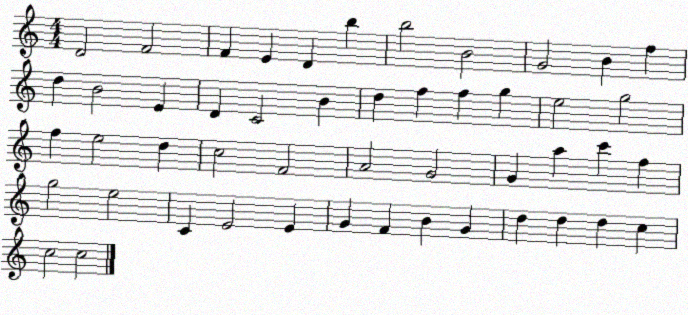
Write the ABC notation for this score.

X:1
T:
M:4/4
L:1/8
K:C
D4 F4 | F2 E2 D2 b2 | b4 B4 | G4 B2 f2 |
d2 B4 E2 | D2 C4 B2 | d2 f2 f2 g2 | e4 g4 |
f2 e4 d2 | c4 F4 | A4 G4 | G2 a2 c'2 f2 |
g4 e4 | C2 E4 E2 | G2 F2 B2 G2 | d2 d2 d2 c2 |
c4 c4 |]